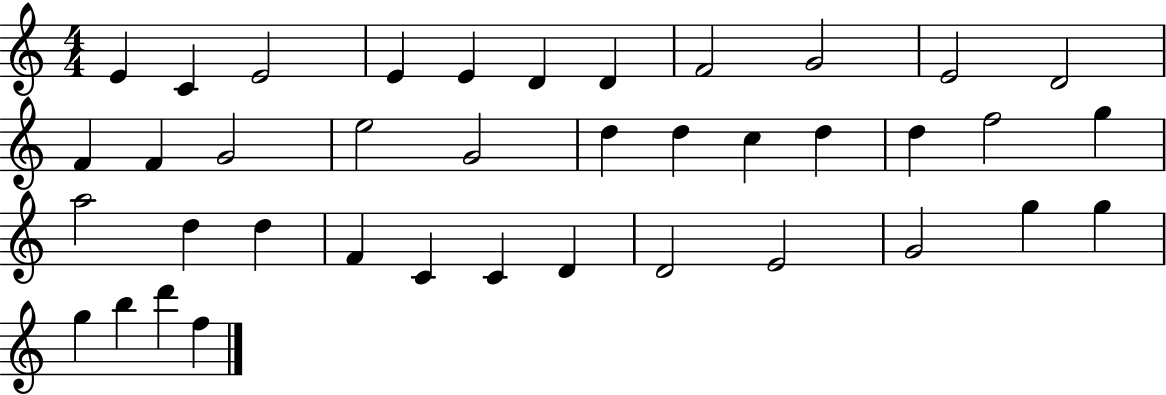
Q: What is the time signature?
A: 4/4